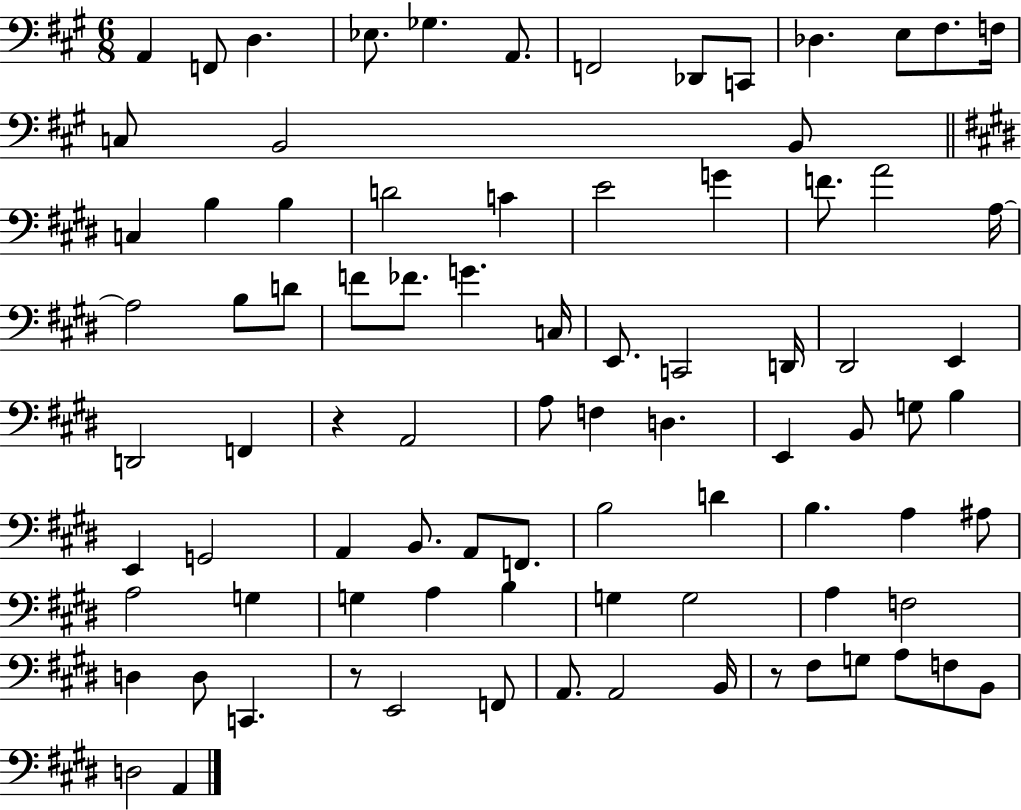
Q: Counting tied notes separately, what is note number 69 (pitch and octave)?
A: D3